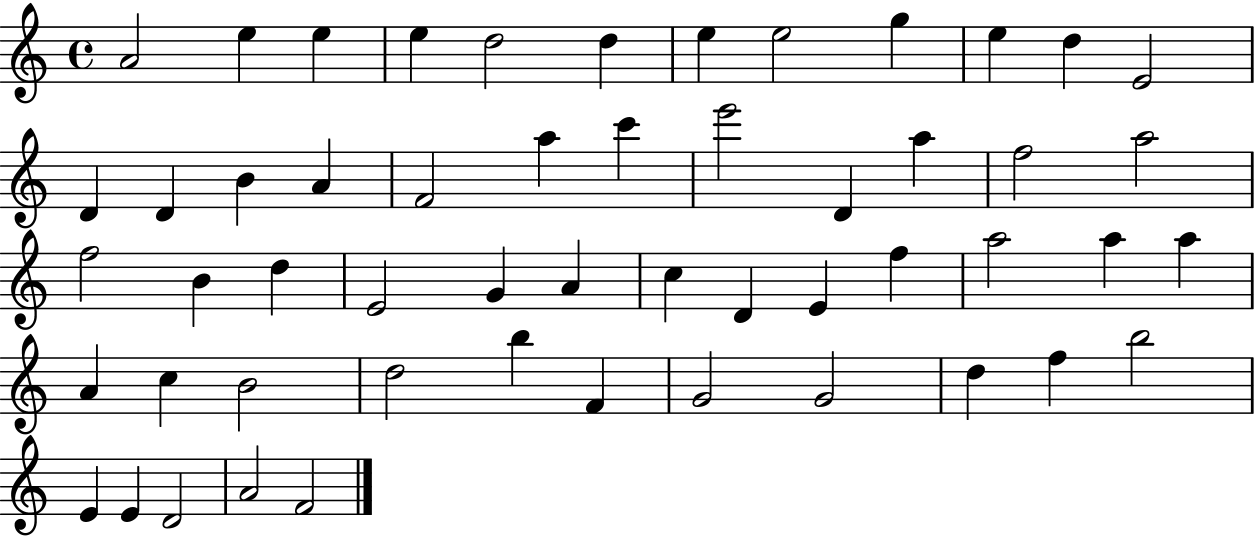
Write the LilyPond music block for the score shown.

{
  \clef treble
  \time 4/4
  \defaultTimeSignature
  \key c \major
  a'2 e''4 e''4 | e''4 d''2 d''4 | e''4 e''2 g''4 | e''4 d''4 e'2 | \break d'4 d'4 b'4 a'4 | f'2 a''4 c'''4 | e'''2 d'4 a''4 | f''2 a''2 | \break f''2 b'4 d''4 | e'2 g'4 a'4 | c''4 d'4 e'4 f''4 | a''2 a''4 a''4 | \break a'4 c''4 b'2 | d''2 b''4 f'4 | g'2 g'2 | d''4 f''4 b''2 | \break e'4 e'4 d'2 | a'2 f'2 | \bar "|."
}